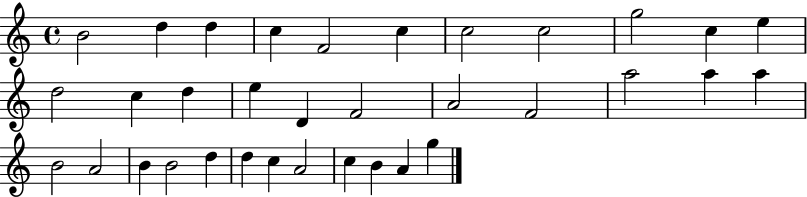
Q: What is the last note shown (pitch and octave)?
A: G5